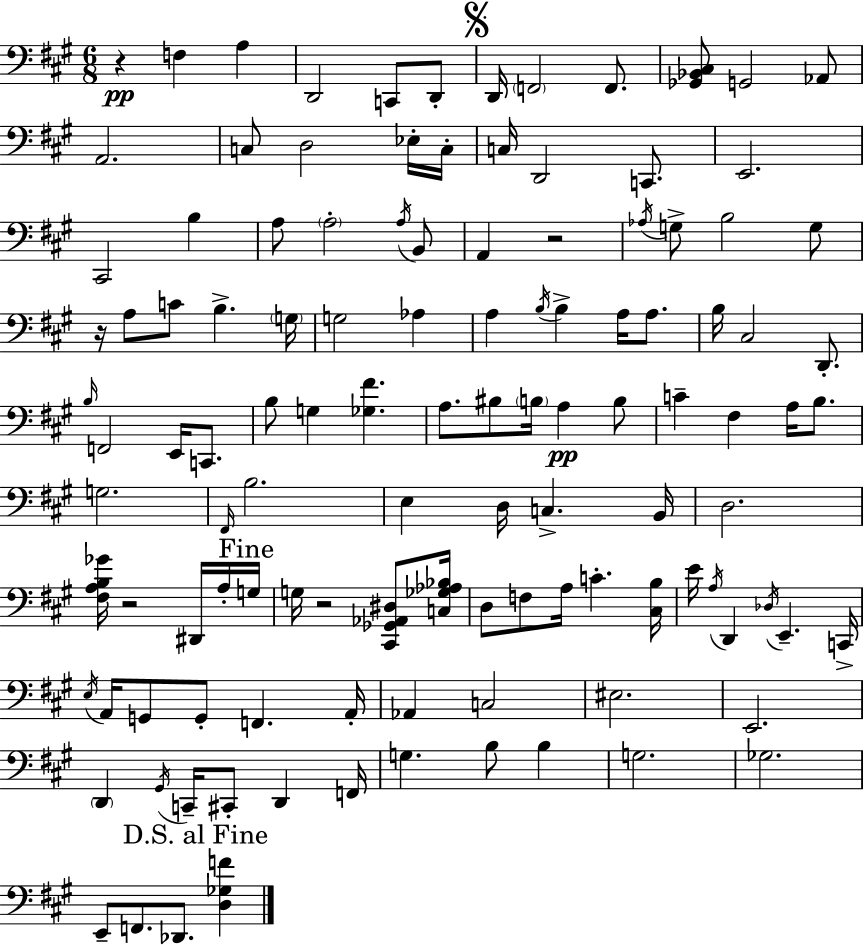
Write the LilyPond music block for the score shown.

{
  \clef bass
  \numericTimeSignature
  \time 6/8
  \key a \major
  r4\pp f4 a4 | d,2 c,8 d,8-. | \mark \markup { \musicglyph "scripts.segno" } d,16 \parenthesize f,2 f,8. | <ges, bes, cis>8 g,2 aes,8 | \break a,2. | c8 d2 ees16-. c16-. | c16 d,2 c,8. | e,2. | \break cis,2 b4 | a8 \parenthesize a2-. \acciaccatura { a16 } b,8 | a,4 r2 | \acciaccatura { aes16 } g8-> b2 g8 | \break r16 a8 c'8 b4.-> \parenthesize g16 | g2 aes4 | a4 \acciaccatura { b16 } b4-> a16 a8. | b16 cis2 d,8.-. | \break \grace { b16 } f,2 e,16 c,8. | b8 g4 <ges fis'>4. | a8. bis8 \parenthesize b16 a4\pp b8 | c'4-- fis4 a16 b8. | \break g2. | \grace { fis,16 } b2. | e4 d16 c4.-> b,16 | d2. | \break <fis a b ges'>16 r2 dis,16 a16-. g16 | \once \override Score.RehearsalMark.break-visibility = #begin-of-line-invisible \once \override Score.RehearsalMark.self-alignment-X = #RIGHT \mark "Fine" g16 r2 <cis, ges, aes, dis>8 <c ges aes bes>16 | d8 f8 a16 c'4.-. <cis b>16 | e'16 \acciaccatura { a16 } d,4 \acciaccatura { des16 } e,4.-- c,16-> | \break \acciaccatura { e16 } a,16 g,8 g,8-. f,4. a,16-. | aes,4 c2 | eis2. | e,2. | \break \parenthesize d,4 \acciaccatura { gis,16 } c,16-- cis,8-. d,4 f,16 | g4. b8 b4 | g2. | ges2. | \break e,8-- f,8. des,8. <d ges f'>4 | \once \override Score.RehearsalMark.break-visibility = #begin-of-line-invisible \once \override Score.RehearsalMark.self-alignment-X = #RIGHT \mark "D.S. al Fine" \bar "|."
}